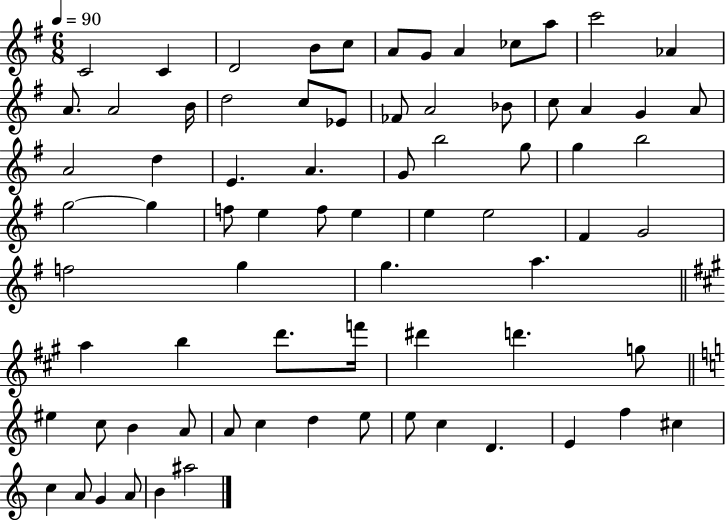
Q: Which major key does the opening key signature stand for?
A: G major